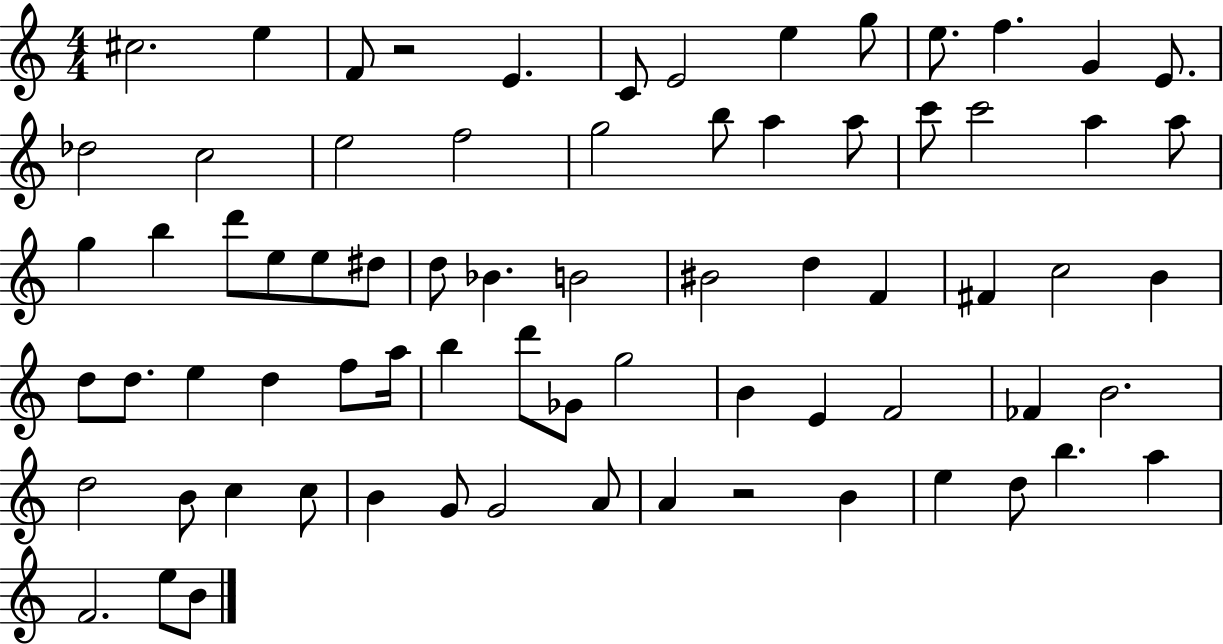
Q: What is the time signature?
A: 4/4